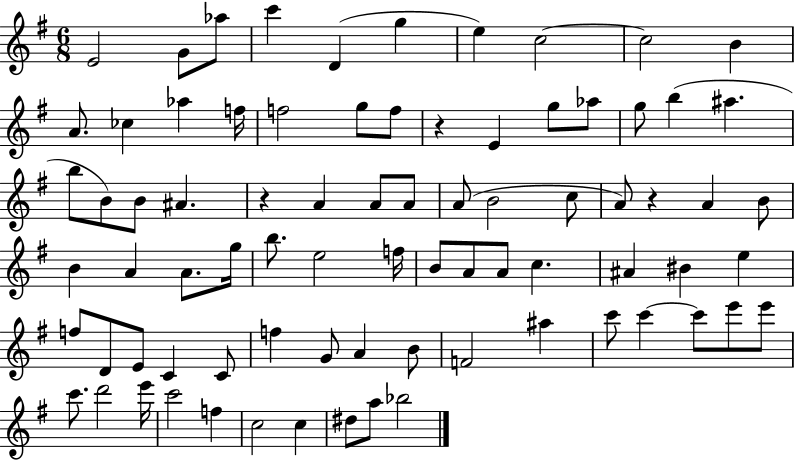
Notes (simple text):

E4/h G4/e Ab5/e C6/q D4/q G5/q E5/q C5/h C5/h B4/q A4/e. Cb5/q Ab5/q F5/s F5/h G5/e F5/e R/q E4/q G5/e Ab5/e G5/e B5/q A#5/q. B5/e B4/e B4/e A#4/q. R/q A4/q A4/e A4/e A4/e B4/h C5/e A4/e R/q A4/q B4/e B4/q A4/q A4/e. G5/s B5/e. E5/h F5/s B4/e A4/e A4/e C5/q. A#4/q B#4/q E5/q F5/e D4/e E4/e C4/q C4/e F5/q G4/e A4/q B4/e F4/h A#5/q C6/e C6/q C6/e E6/e E6/e C6/e. D6/h E6/s C6/h F5/q C5/h C5/q D#5/e A5/e Bb5/h